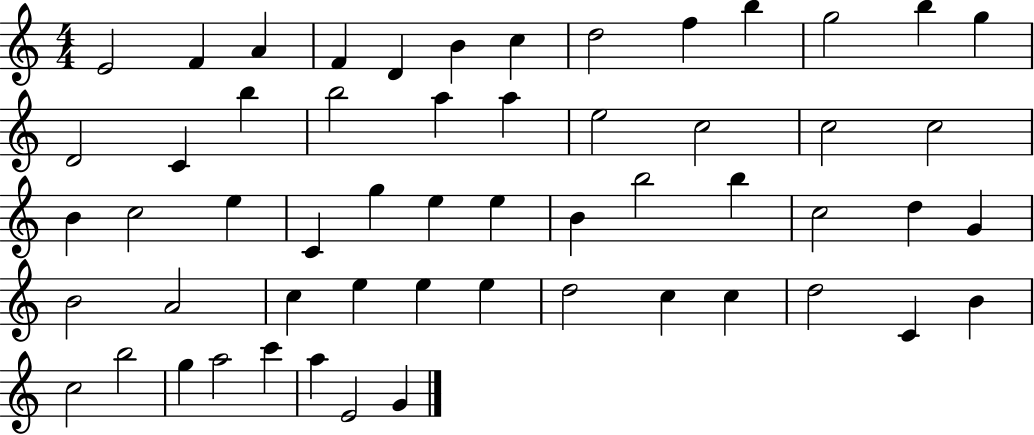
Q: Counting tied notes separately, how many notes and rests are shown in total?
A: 56